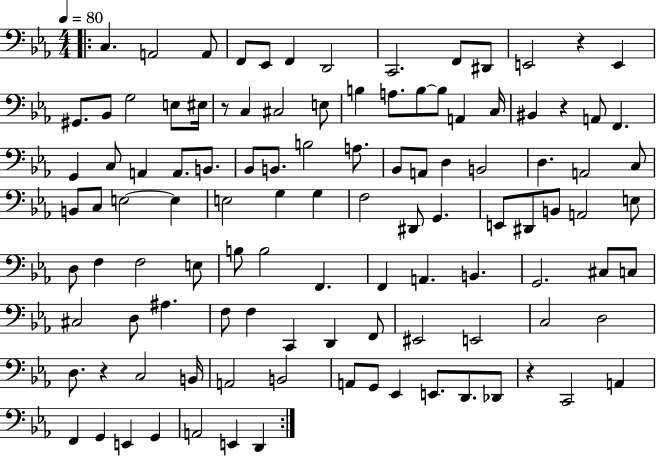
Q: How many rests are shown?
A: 5